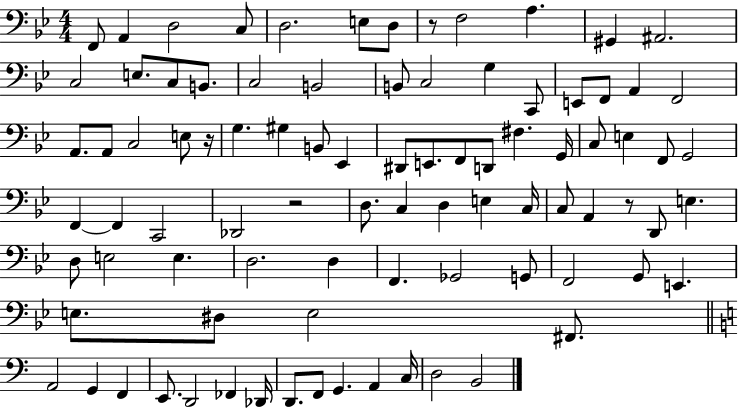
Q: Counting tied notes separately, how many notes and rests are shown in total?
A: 89